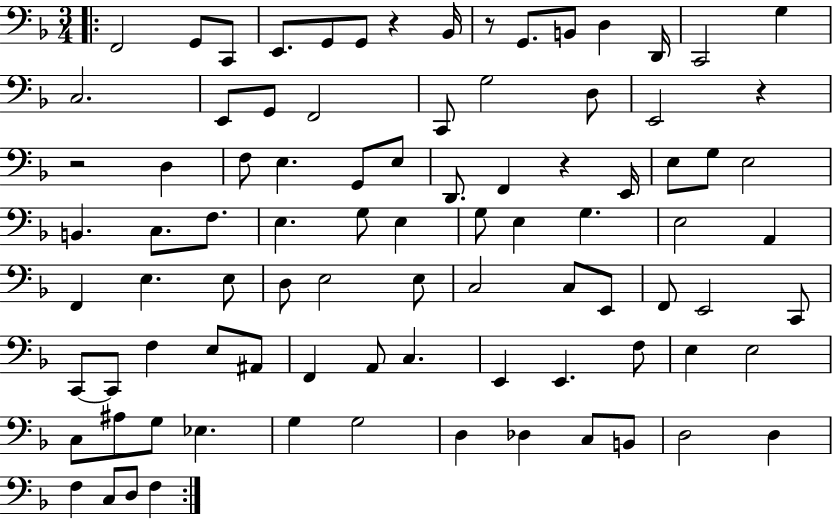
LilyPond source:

{
  \clef bass
  \numericTimeSignature
  \time 3/4
  \key f \major
  \repeat volta 2 { \bar ".|:" f,2 g,8 c,8 | e,8. g,8 g,8 r4 bes,16 | r8 g,8. b,8 d4 d,16 | c,2 g4 | \break c2. | e,8 g,8 f,2 | c,8 g2 d8 | e,2 r4 | \break r2 d4 | f8 e4. g,8 e8 | d,8. f,4 r4 e,16 | e8 g8 e2 | \break b,4. c8. f8. | e4. g8 e4 | g8 e4 g4. | e2 a,4 | \break f,4 e4. e8 | d8 e2 e8 | c2 c8 e,8 | f,8 e,2 c,8 | \break c,8~ c,8 f4 e8 ais,8 | f,4 a,8 c4. | e,4 e,4. f8 | e4 e2 | \break c8 ais8 g8 ees4. | g4 g2 | d4 des4 c8 b,8 | d2 d4 | \break f4 c8 d8 f4 | }
}